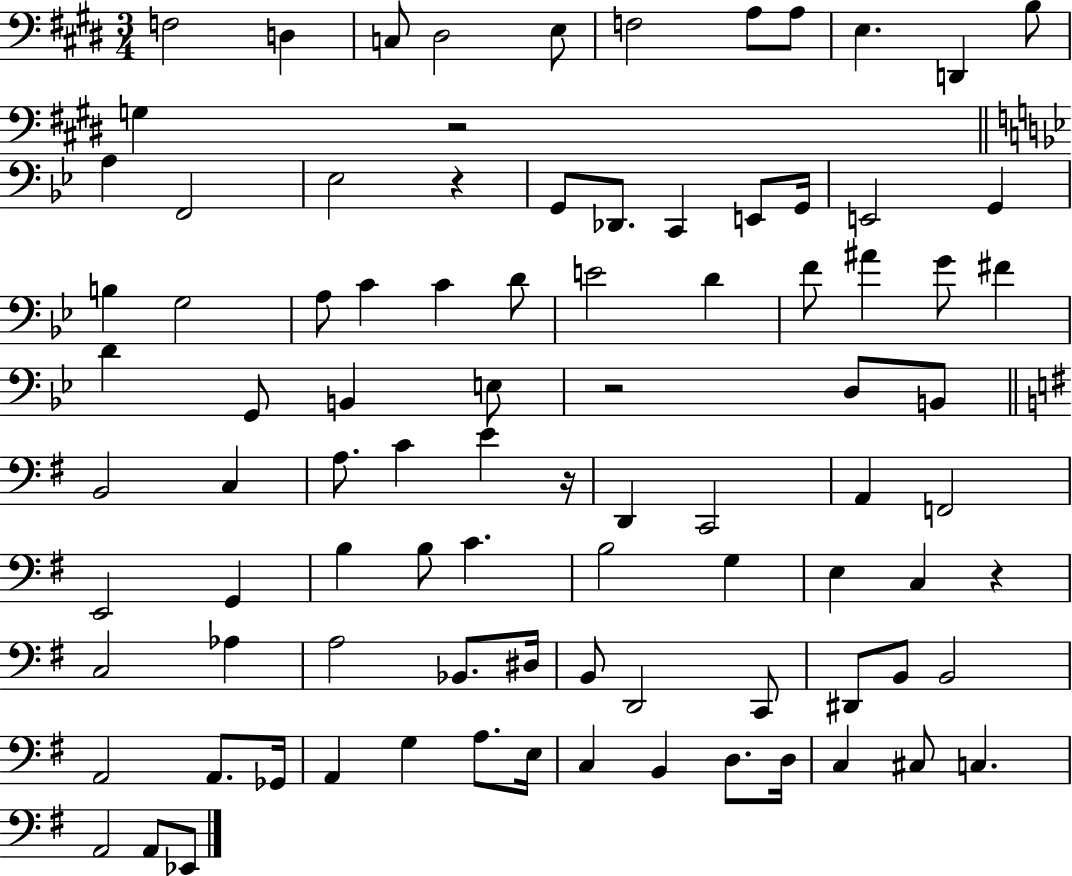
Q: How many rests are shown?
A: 5